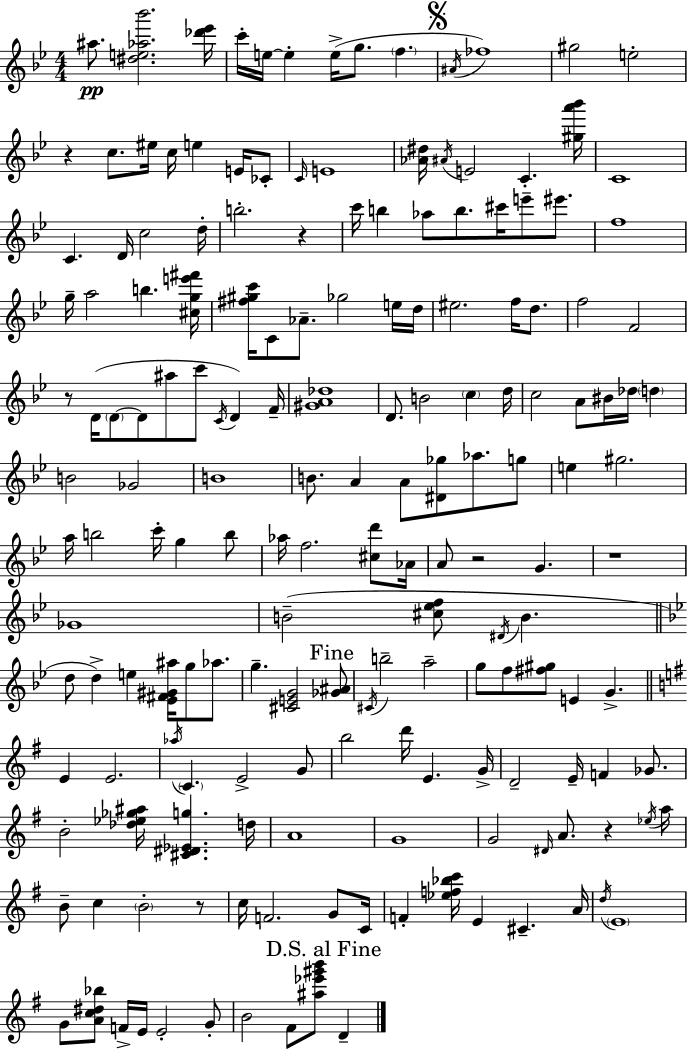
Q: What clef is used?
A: treble